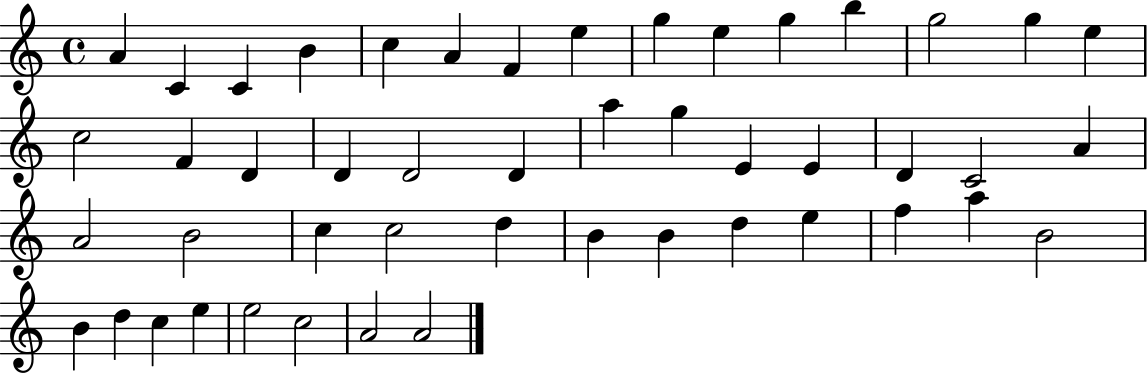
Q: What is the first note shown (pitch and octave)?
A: A4